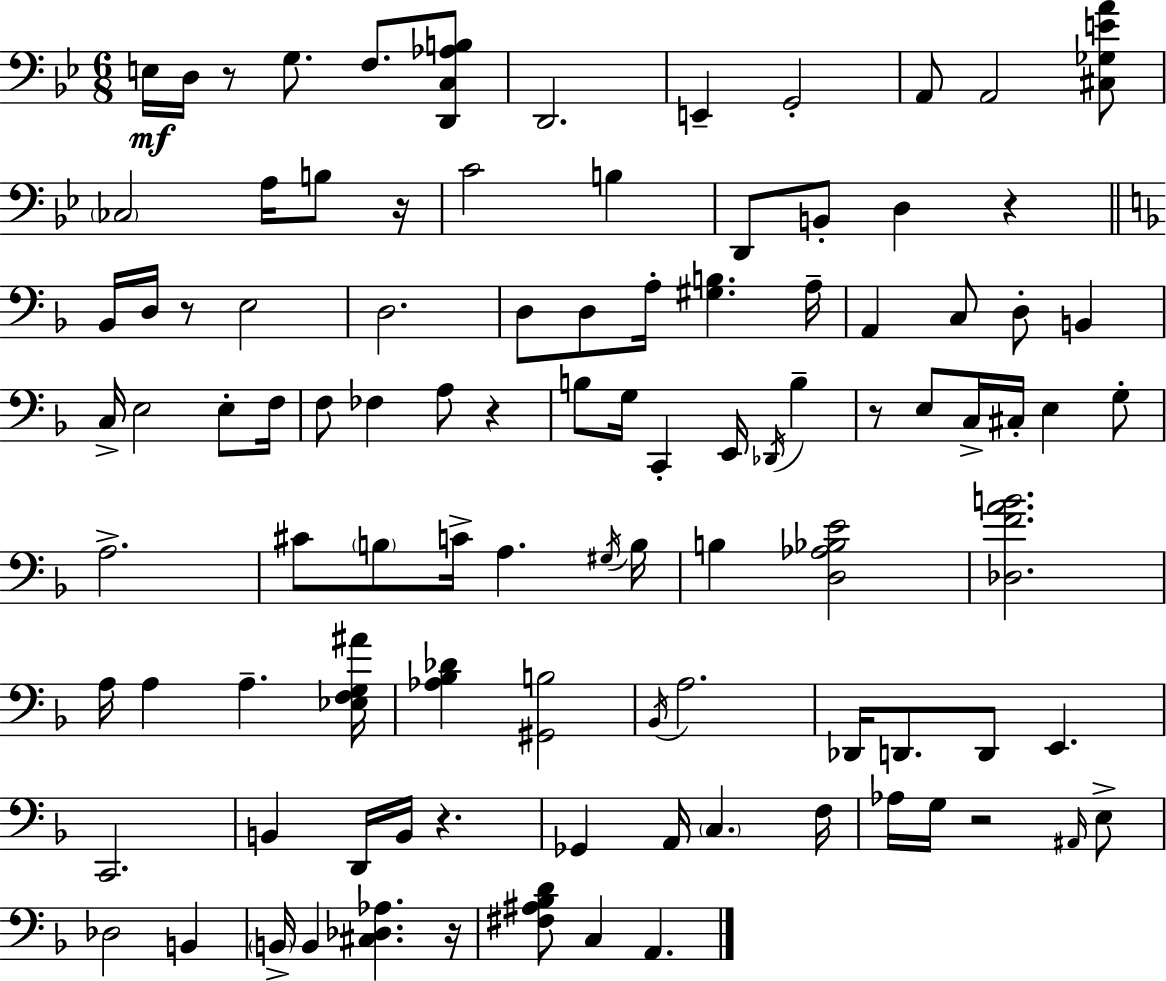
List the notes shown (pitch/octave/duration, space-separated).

E3/s D3/s R/e G3/e. F3/e. [D2,C3,Ab3,B3]/e D2/h. E2/q G2/h A2/e A2/h [C#3,Gb3,E4,A4]/e Cb3/h A3/s B3/e R/s C4/h B3/q D2/e B2/e D3/q R/q Bb2/s D3/s R/e E3/h D3/h. D3/e D3/e A3/s [G#3,B3]/q. A3/s A2/q C3/e D3/e B2/q C3/s E3/h E3/e F3/s F3/e Fb3/q A3/e R/q B3/e G3/s C2/q E2/s {Db2/s} B3/q R/e E3/e C3/s C#3/s E3/q G3/e A3/h. C#4/e B3/e C4/s A3/q. {G#3/s} B3/s B3/q [D3,Ab3,Bb3,E4]/h [Db3,F4,A4,B4]/h. A3/s A3/q A3/q. [Eb3,F3,G3,A#4]/s [Ab3,Bb3,Db4]/q [G#2,B3]/h {Bb2/s} A3/h. Db2/s D2/e. D2/e E2/q. C2/h. B2/q D2/s B2/s R/q. Gb2/q A2/s C3/q. F3/s Ab3/s G3/s R/h {A#2/s} E3/e Db3/h B2/q B2/s B2/q [C#3,Db3,Ab3]/q. R/s [F#3,A#3,Bb3,D4]/e C3/q A2/q.